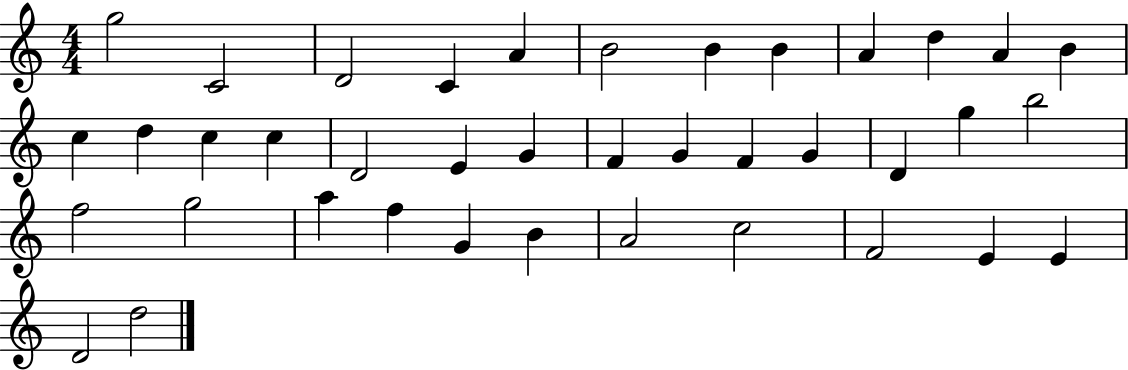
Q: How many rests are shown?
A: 0